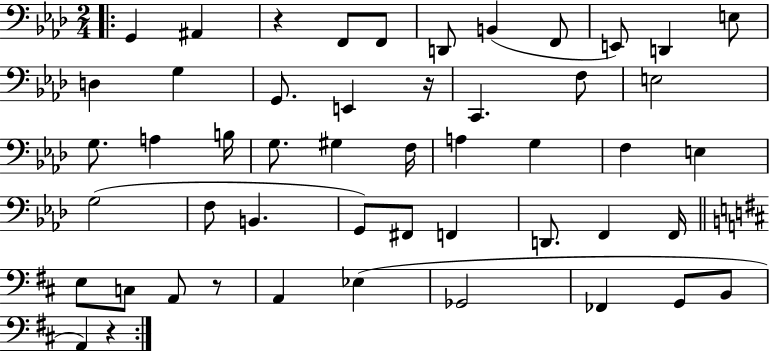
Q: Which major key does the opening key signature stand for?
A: Ab major